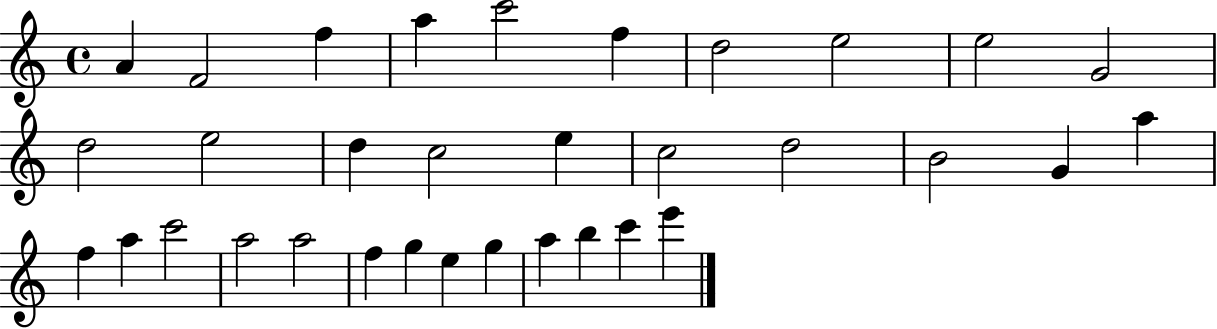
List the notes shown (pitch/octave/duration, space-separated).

A4/q F4/h F5/q A5/q C6/h F5/q D5/h E5/h E5/h G4/h D5/h E5/h D5/q C5/h E5/q C5/h D5/h B4/h G4/q A5/q F5/q A5/q C6/h A5/h A5/h F5/q G5/q E5/q G5/q A5/q B5/q C6/q E6/q